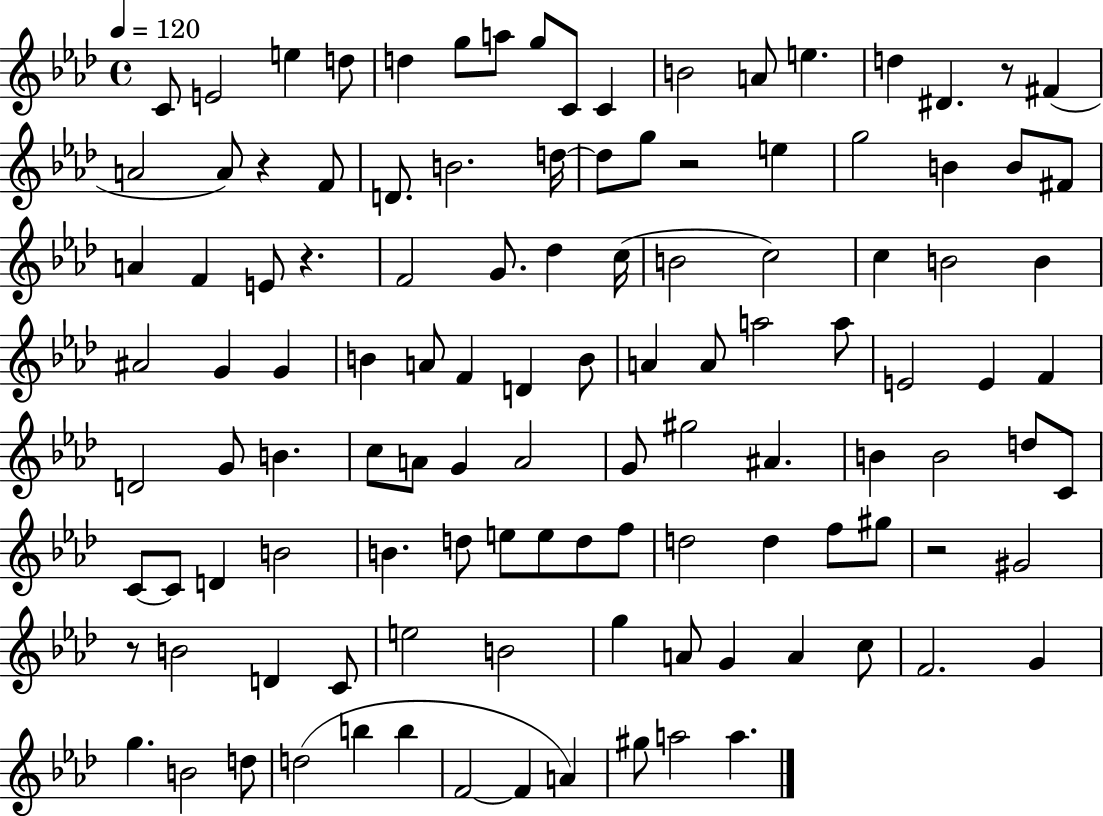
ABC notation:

X:1
T:
M:C
L:1/8
Q:1/4=120
K:Ab
C =E4 =e2 =d | =d2 g =a g C C2 | =B4 =A =e3 | =d2 ^D3 z (^F2 |
=A4 =A) z2 F | =D3/2 =B6 =d/2- | =d g z4 =e2 | g4 =B2 =B ^F |
=A2 F2 =E z3 | F4 G3/2 d2 (c/2 | =B4 c4) | c2 =B4 =B2 |
^A4 G2 G2 | =B2 =A F2 =D2 =B | =A2 =A =a4 =a | =E4 =E2 F2 |
=D4 G =B3 | c =A G2 =A4 | G ^g4 ^A3 | =B2 =B4 =d C |
C- C =D2 =B4 | =B3 =d =e =e =d f | =d4 =d2 f ^g | z4 ^G4 |
z =B4 =D2 C | =e4 =B4 | g2 =A G2 =A2 c | F6 G2 |
g3 =B4 =d | (=d4 =b2 =b2 | F4- F2 =A2) | ^g =a4 =a3 |]